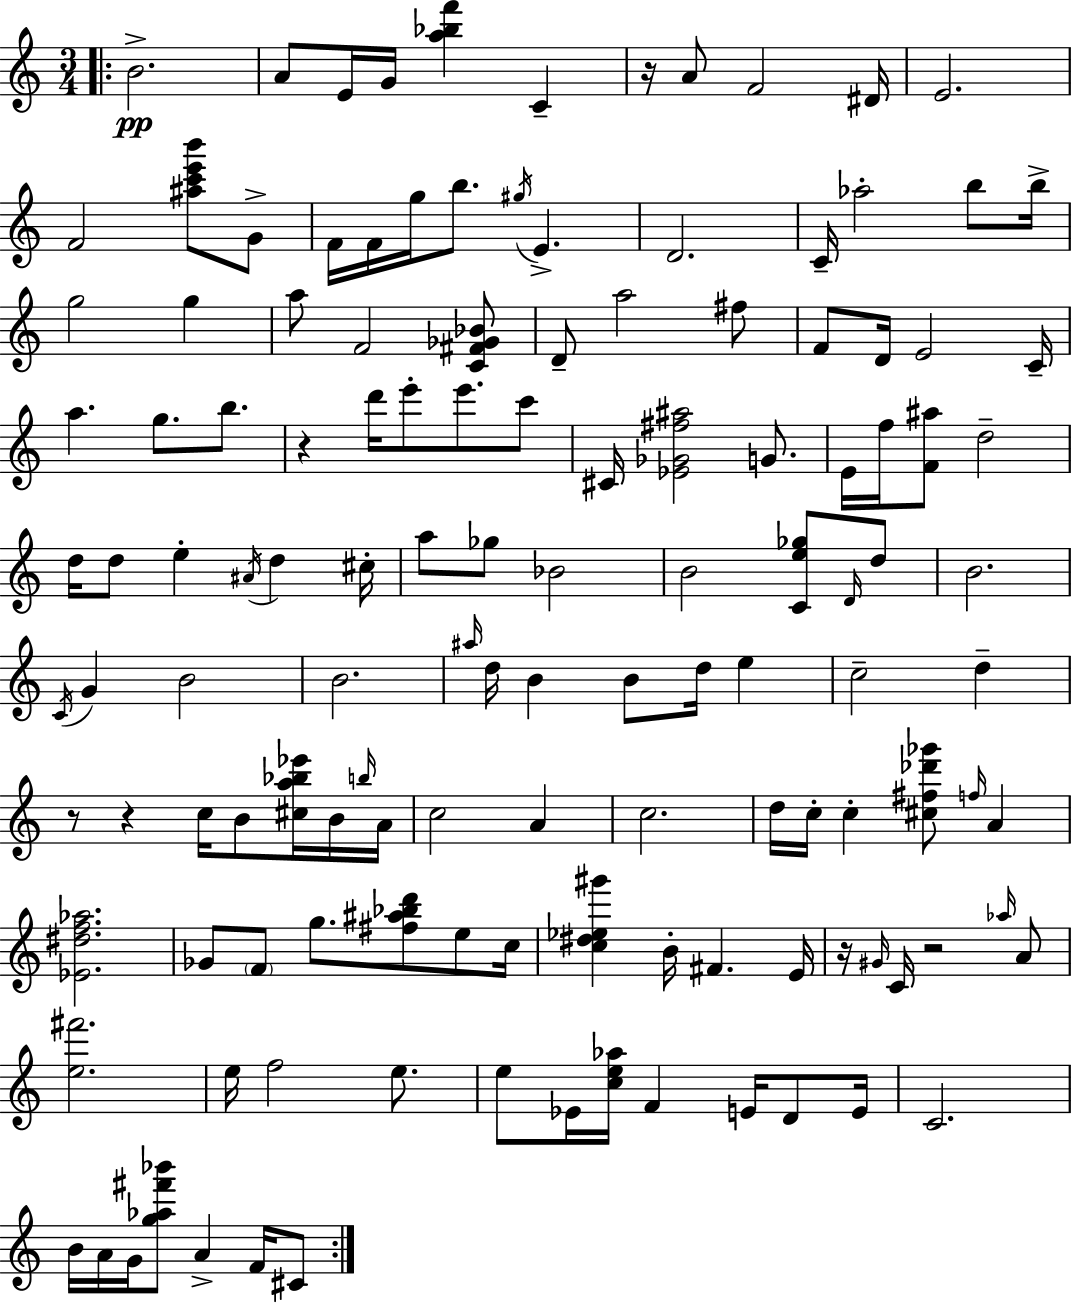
X:1
T:
M:3/4
L:1/8
K:Am
|: !pp!!accent!B6 | A E/2 G/2 [a_bf']2 !tenuto!C2 | z/2 A F4 ^D/2 | E6 |
F4 [^ac'e'b'] !accent!G | F/2 F/2 g/2 b3/2 {/^g/2} !accent!E3 | D6 | !tenuto!C/2 ._a4 b !accent!b/2 |
g4 g2 | a F4 [C^F_G_B] | !tenuto!D a4 ^f | F D/2 E4 !tenuto!C/2 |
a3 g3/2 b3/2 | z2 d'/2 .e' e'3/2 c' | ^C/2 [_E_G^f^a]4 =G3/2 | E/2 f/2 [F^a] !tenuto!d4 |
d/2 d .e2 {/^A/2} d2 .^c/2 | a _g _B4 | B4 [Ce_g] {D/2} d | B6 |
{/C/2} G2 B4 | B6 | {^a/2} d/2 B2 B d/2 e2 | !tenuto!c4 !tenuto!d2 |
z z2 c/2 B [^ca_b_e']/2 =B/2 {=b/2} A/2 | c4 A2 | c6 | d/2 .c/2 .c2 [^c^f_d'_g'] {=f/2} A2 |
[_E^df_a]6 | _G F =g3/2 [^f^a_bd'] e c/2 | [c^d_e^g']2 .B/2 ^F3 =E/2 | z/2 {^G/2} C/2 z4 {_a/2} =A |
[e^f']6 | e/2 f4 e3/2 | e _E/2 [c=e_a]/2 F2 =E/2 D =E/2 | C6 |
B/2 A/2 G/2 [g_a^f'_b'] !accent!=A2 =F/2 ^C :|